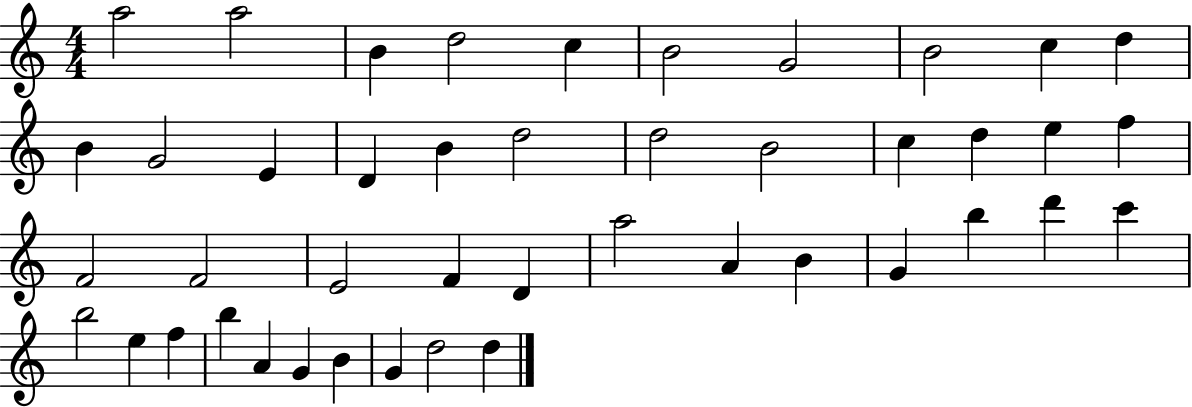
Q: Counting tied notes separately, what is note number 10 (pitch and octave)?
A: D5